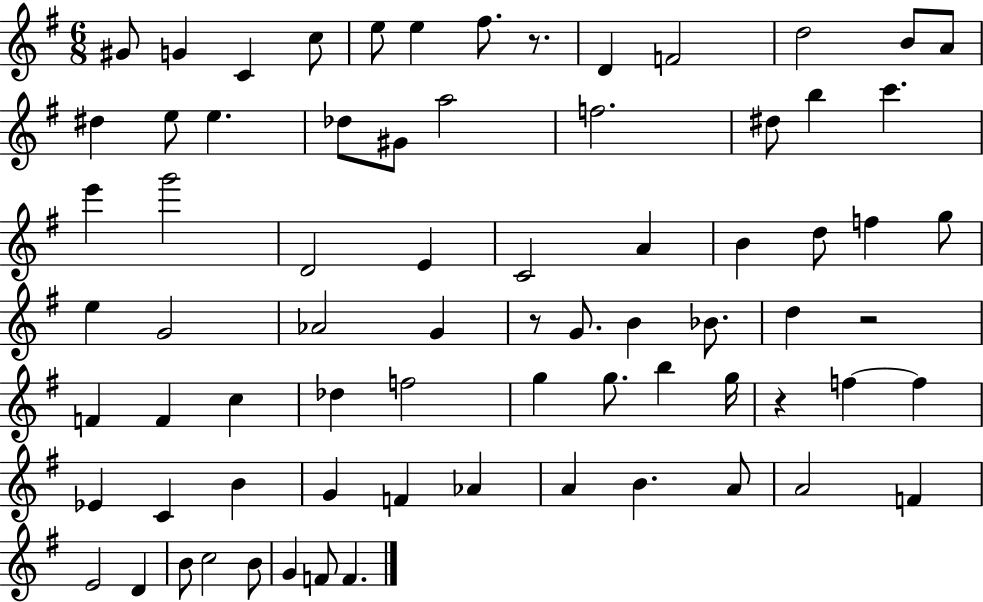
X:1
T:
M:6/8
L:1/8
K:G
^G =G2 C2 c | e e2 f3/2 z3/2 | D2 =F4 | d4 B A |
^d2 e e3 | _d ^G a4 | =f6 | ^d b2 c'3 |
e'2 g'4 | D4 E2 | C4 A2 | B2 d =f2 g |
e2 G4 | _A4 G2 | z G3/2 B2 _B3/2 | d2 z4 |
=F2 =F2 c2 | _d2 =f4 | g2 g3/2 b2 g/2 | z2 =f2- =f2 |
_E2 C2 B2 | G2 =F2 _A2 | A2 B3 A | A4 =F2 |
E4 D2 | B c4 B | G2 =F =F3 |]